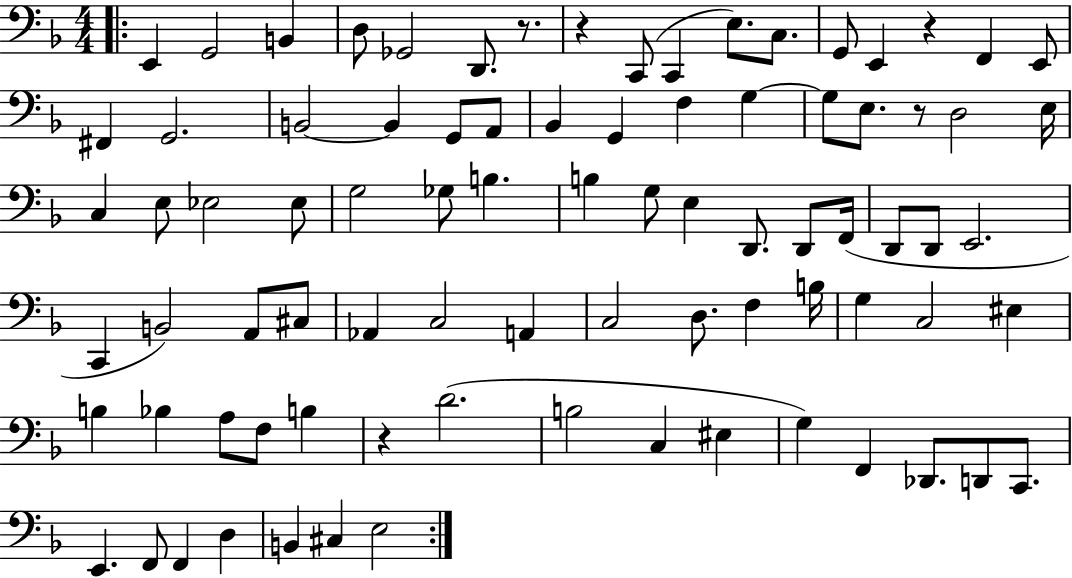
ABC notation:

X:1
T:
M:4/4
L:1/8
K:F clef=bass
|: E,,2 G,,4 =B,,2 | D, _G,,4 D,,3/2 z3/2 | z2 (C,, C,,2 E,3/2) C,3/2 | G,, E,,2 z2 F,,2 E,, |
^F,,2 G,,6 | =B,,4- =B,,2 G,, A,, | B,,2 G,,2 F,2 G,2- | G, E,3/2 z D,4 E,/2 |
C,2 E, _E,4 _E, | G,4 _G, =B,3 | =B,2 G, E,2 D,,3/2 D,, (F,,/2 | D,, D,, E,,6 |
C,,2 =B,,4) A,, ^C, | _A,,2 C,4 =A,,2 | C,4 D,3/2 F,2 =B,/2 | G,2 C,4 ^E,2 |
=B,2 _B,2 A, F, =B,2 | z2 (D6 | =B,4 C,2 ^E,2 | G,2) F,,2 _D,,3/2 =D,, C,,3/2 |
E,,3 F,, F,,2 D,2 | =B,,2 ^C,2 E,4 :|